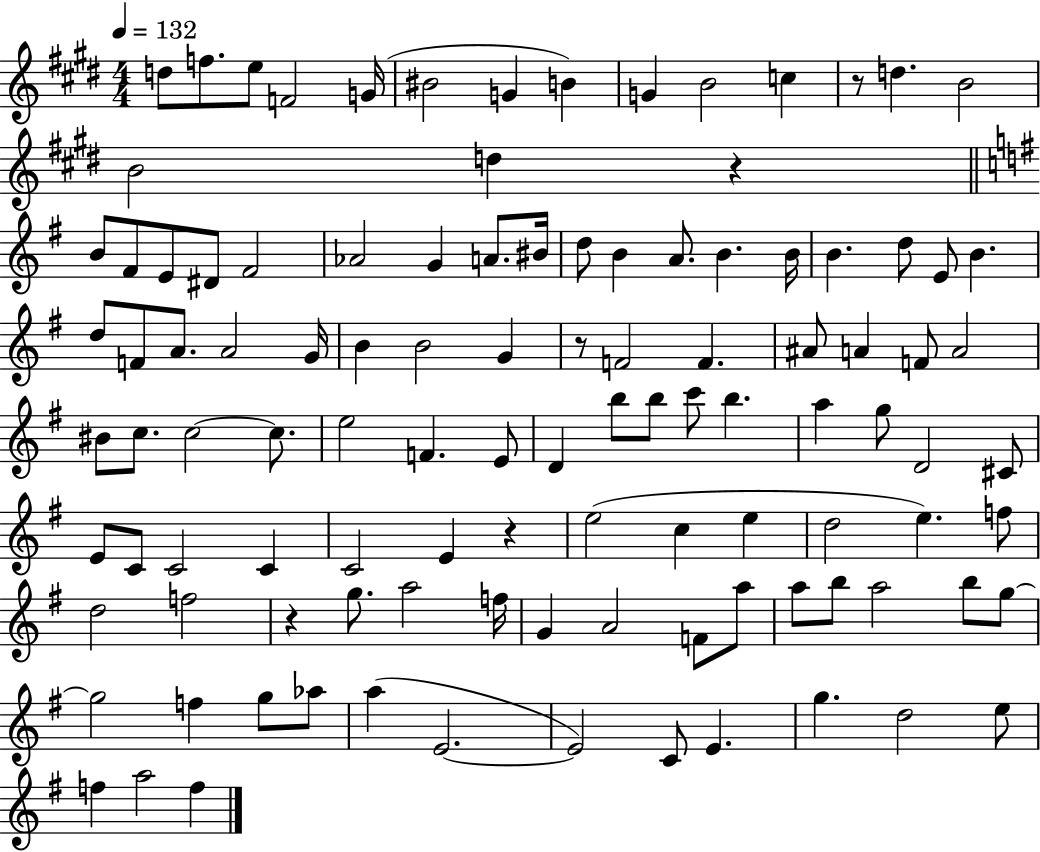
{
  \clef treble
  \numericTimeSignature
  \time 4/4
  \key e \major
  \tempo 4 = 132
  d''8 f''8. e''8 f'2 g'16( | bis'2 g'4 b'4) | g'4 b'2 c''4 | r8 d''4. b'2 | \break b'2 d''4 r4 | \bar "||" \break \key g \major b'8 fis'8 e'8 dis'8 fis'2 | aes'2 g'4 a'8. bis'16 | d''8 b'4 a'8. b'4. b'16 | b'4. d''8 e'8 b'4. | \break d''8 f'8 a'8. a'2 g'16 | b'4 b'2 g'4 | r8 f'2 f'4. | ais'8 a'4 f'8 a'2 | \break bis'8 c''8. c''2~ c''8. | e''2 f'4. e'8 | d'4 b''8 b''8 c'''8 b''4. | a''4 g''8 d'2 cis'8 | \break e'8 c'8 c'2 c'4 | c'2 e'4 r4 | e''2( c''4 e''4 | d''2 e''4.) f''8 | \break d''2 f''2 | r4 g''8. a''2 f''16 | g'4 a'2 f'8 a''8 | a''8 b''8 a''2 b''8 g''8~ | \break g''2 f''4 g''8 aes''8 | a''4( e'2.~ | e'2) c'8 e'4. | g''4. d''2 e''8 | \break f''4 a''2 f''4 | \bar "|."
}